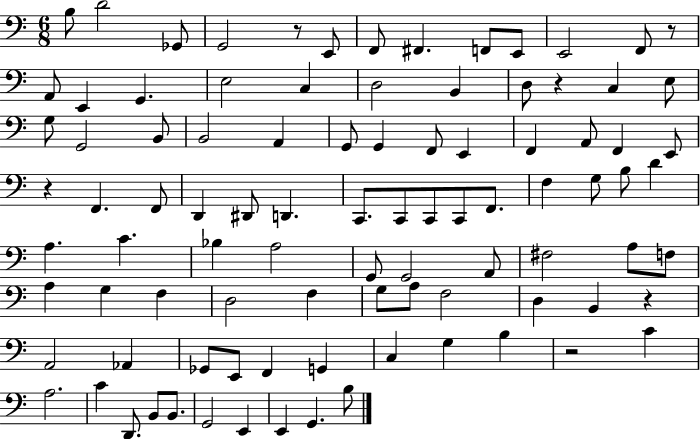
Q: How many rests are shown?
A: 6